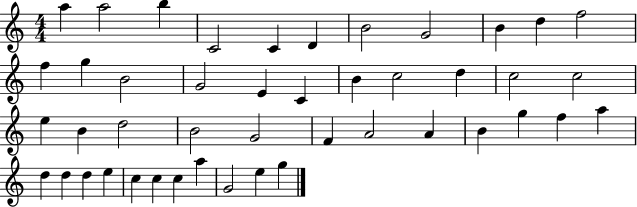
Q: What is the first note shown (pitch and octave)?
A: A5